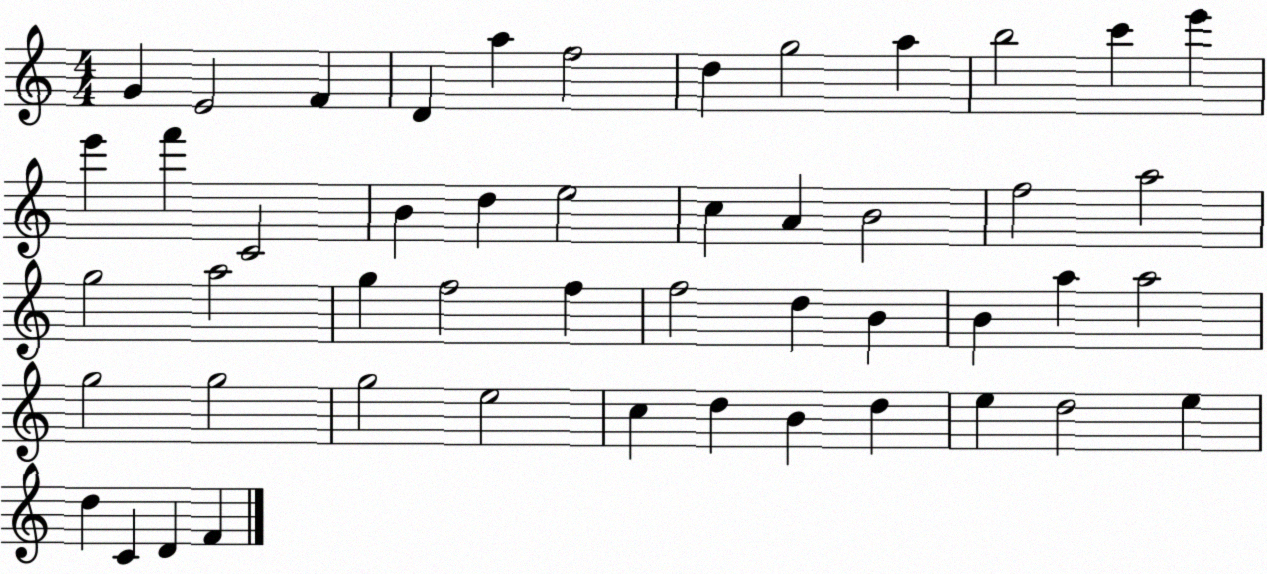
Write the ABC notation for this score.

X:1
T:
M:4/4
L:1/8
K:C
G2 E4 F2 | D2 a2 f4 | d2 g4 a2 | b4 c'2 e'2 |
e'2 f'2 C4 | B2 d2 e4 | c2 A2 B4 | f4 a4 |
g4 a4 | g2 f4 f2 | f4 d2 B2 | B2 a2 a4 |
g4 g4 | g4 e4 | c2 d2 B2 d2 | e2 d4 e2 |
d2 C2 D2 F2 |]